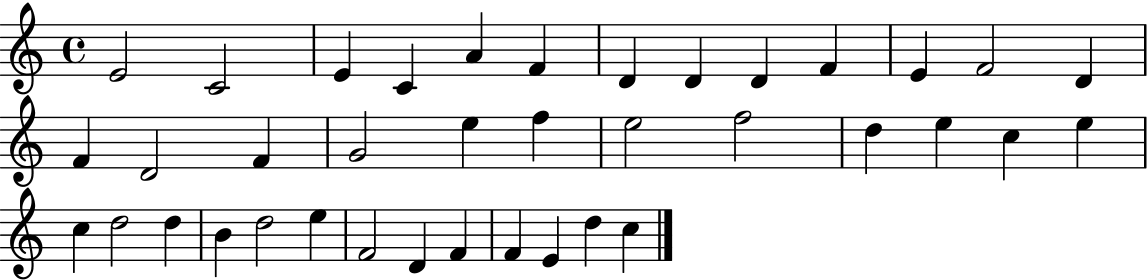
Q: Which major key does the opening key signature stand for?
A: C major